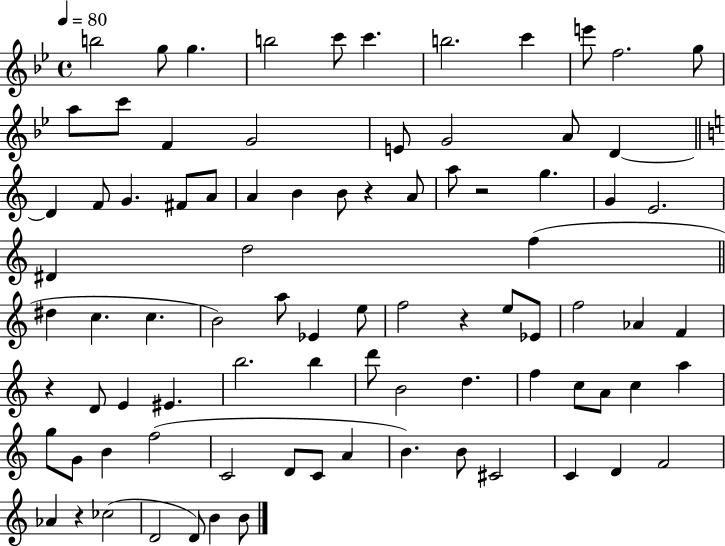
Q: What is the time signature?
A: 4/4